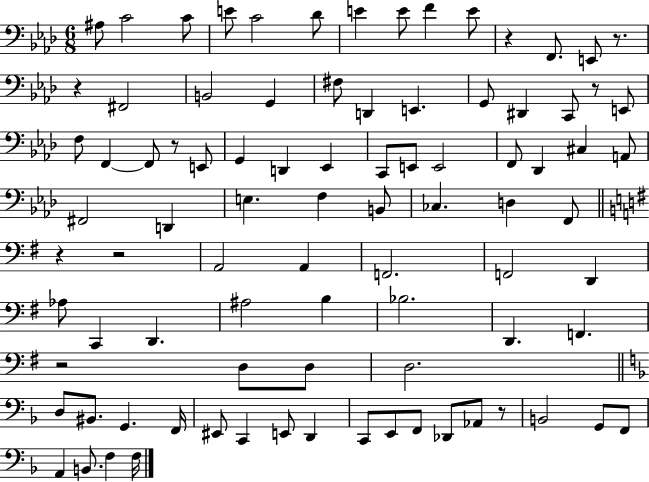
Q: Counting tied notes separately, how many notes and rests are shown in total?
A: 89